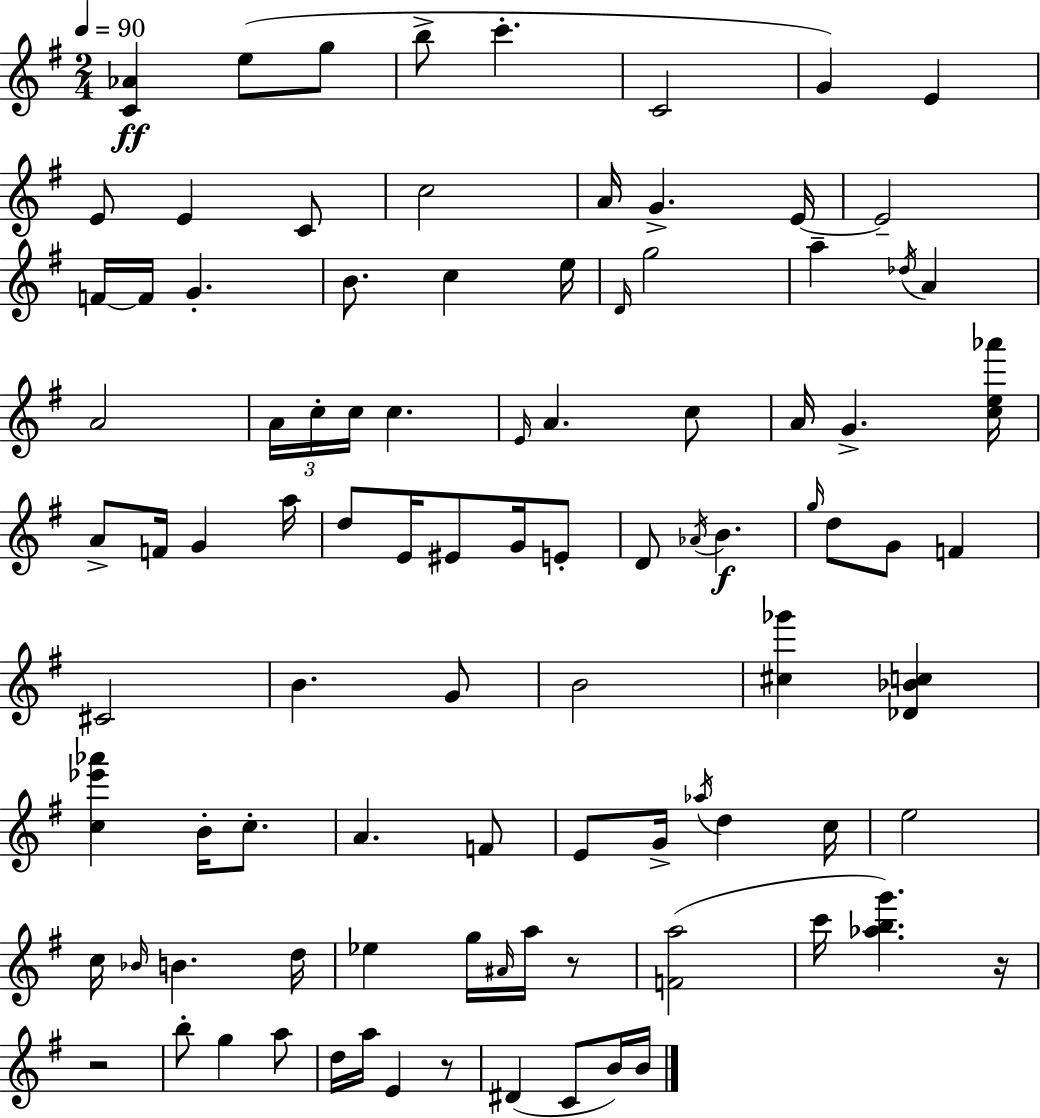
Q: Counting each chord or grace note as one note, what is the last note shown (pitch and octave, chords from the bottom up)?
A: B4